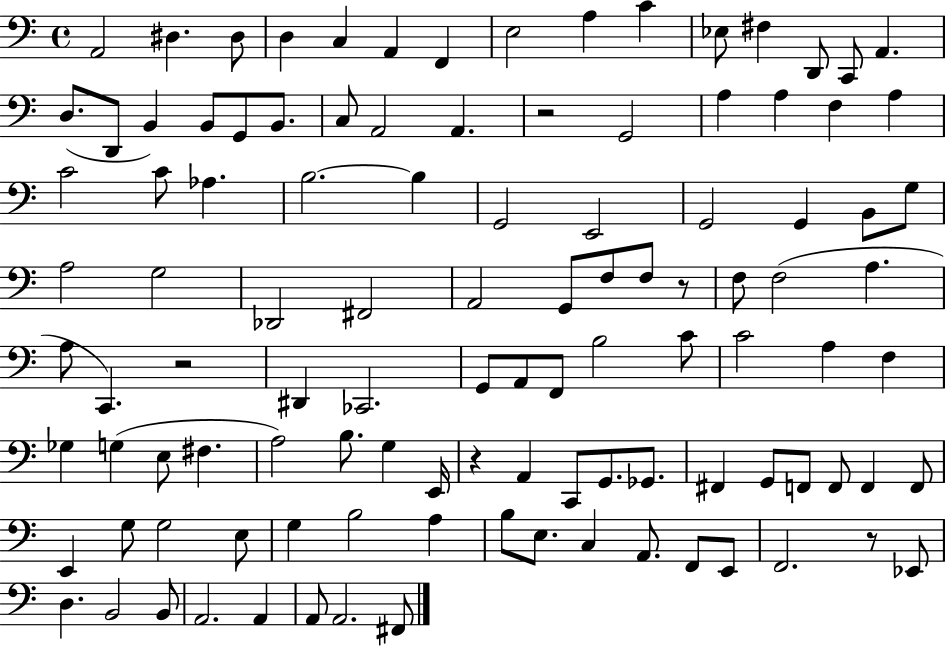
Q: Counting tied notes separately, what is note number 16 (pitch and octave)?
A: D3